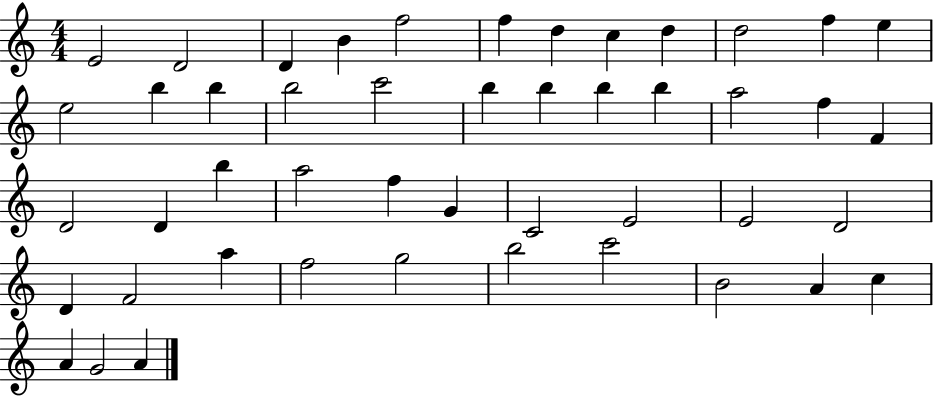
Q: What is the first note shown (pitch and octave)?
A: E4